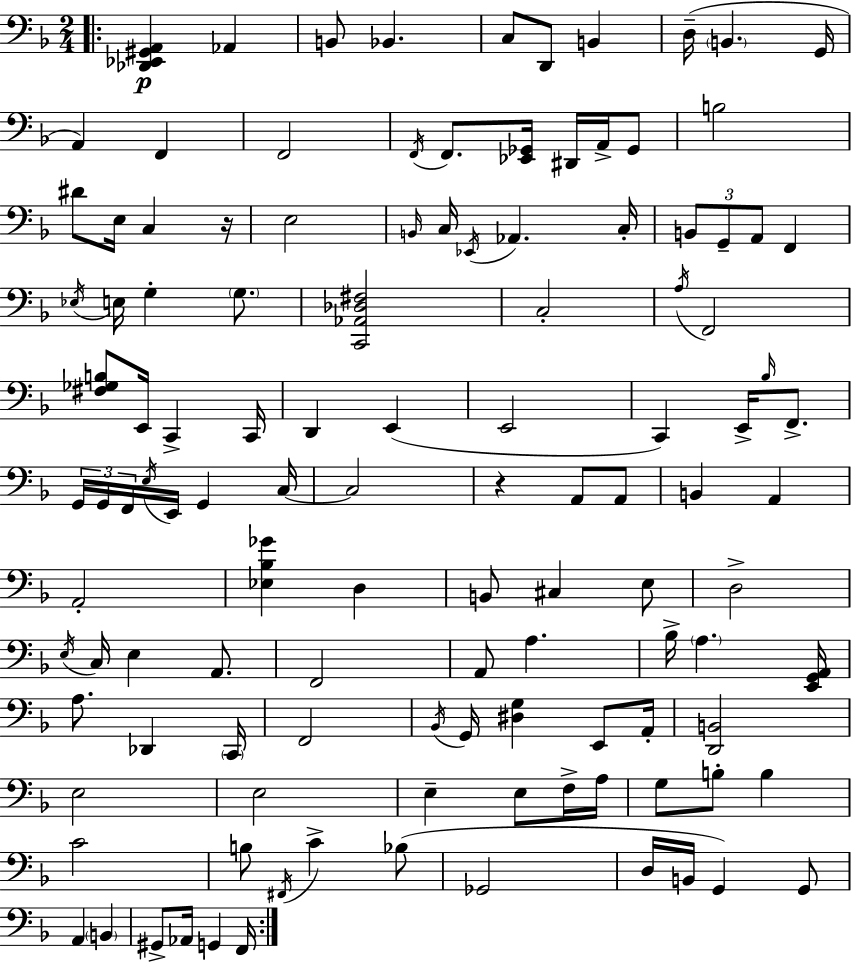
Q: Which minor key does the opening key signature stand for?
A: D minor